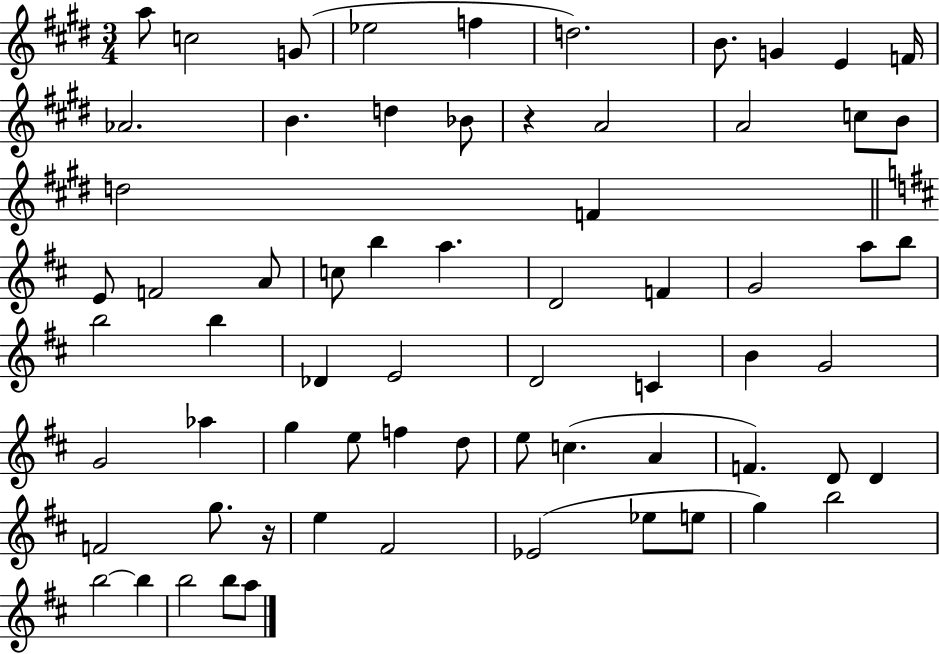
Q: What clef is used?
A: treble